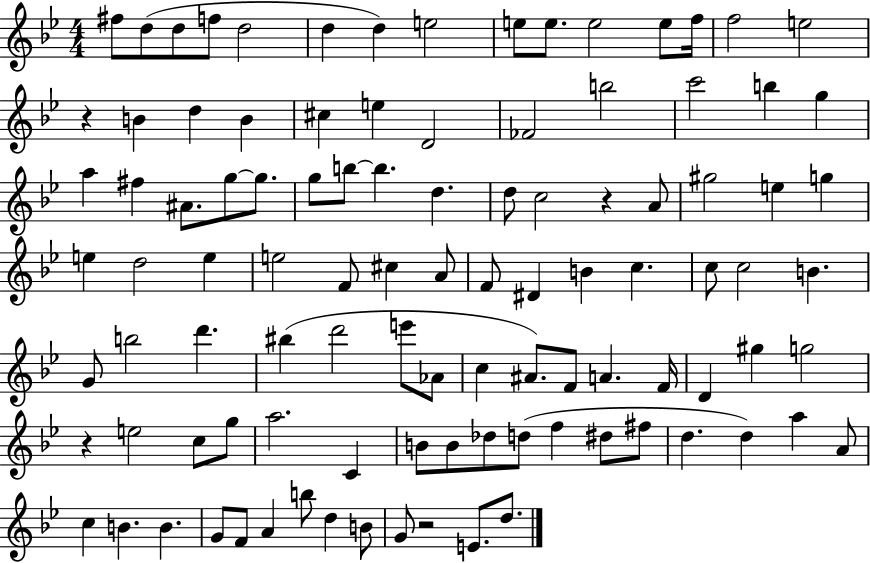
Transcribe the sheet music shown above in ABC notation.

X:1
T:
M:4/4
L:1/8
K:Bb
^f (d d =f d4 | d2 d2) =e4 | =e =e3/2 =e4 =e f/2 | f4 =e4 |
z2 =B2 d2 =B2 | ^c2 =e2 D4 | _F4 =b4 | c'4 =b2 g2 |
a2 ^f2 ^A3/2 g- g3/2 | g =b- =b3 d3 | d c4 z2 A | ^g4 =e2 =g2 |
=e2 d4 =e2 | =e4 F ^c2 A | F ^D2 =B2 c3 | c c4 =B3 |
G =b4 d'3 | (^b2 d'4 =e' _A | c2 ^A3/2) F =A3 F/2 | D2 ^g2 =g4 |
z2 =e4 c g | a6 C2 | =B =B _d (=d f2 ^d ^f | d3 d2) a2 A |
c2 =B3 =B3 | G F A2 =b d2 =B | G z4 =E3/2 d3/2 |]